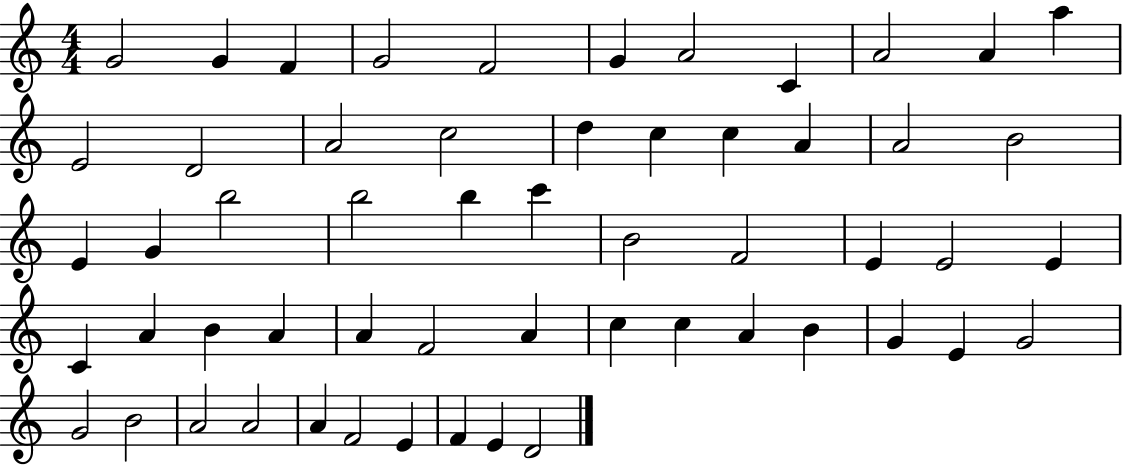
X:1
T:
M:4/4
L:1/8
K:C
G4 G2 F2 | G4 F4 | G2 A4 C2 | A4 A2 a2 |
E4 D4 | A4 c4 | d2 c2 c2 A2 | A4 B4 |
E2 G2 b4 | b4 b2 c'2 | B4 F4 | E2 E4 E2 |
C2 A2 B2 A2 | A2 F4 A2 | c2 c2 A2 B2 | G2 E2 G4 |
G4 B4 | A4 A4 | A2 F4 E2 | F2 E2 D4 |]